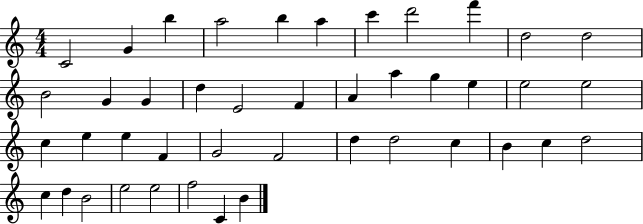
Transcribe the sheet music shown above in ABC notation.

X:1
T:
M:4/4
L:1/8
K:C
C4 G2 b2 | a4 b2 a2 | c'2 d'4 f'2 | d4 d4 |
B4 G2 G2 | d2 E4 F2 | A2 a2 g2 e2 | e4 e4 |
c2 e2 e2 F2 | G4 F4 | d2 d4 c2 | B2 c2 d4 |
c2 d2 B4 | e4 e4 | f4 C2 B2 |]